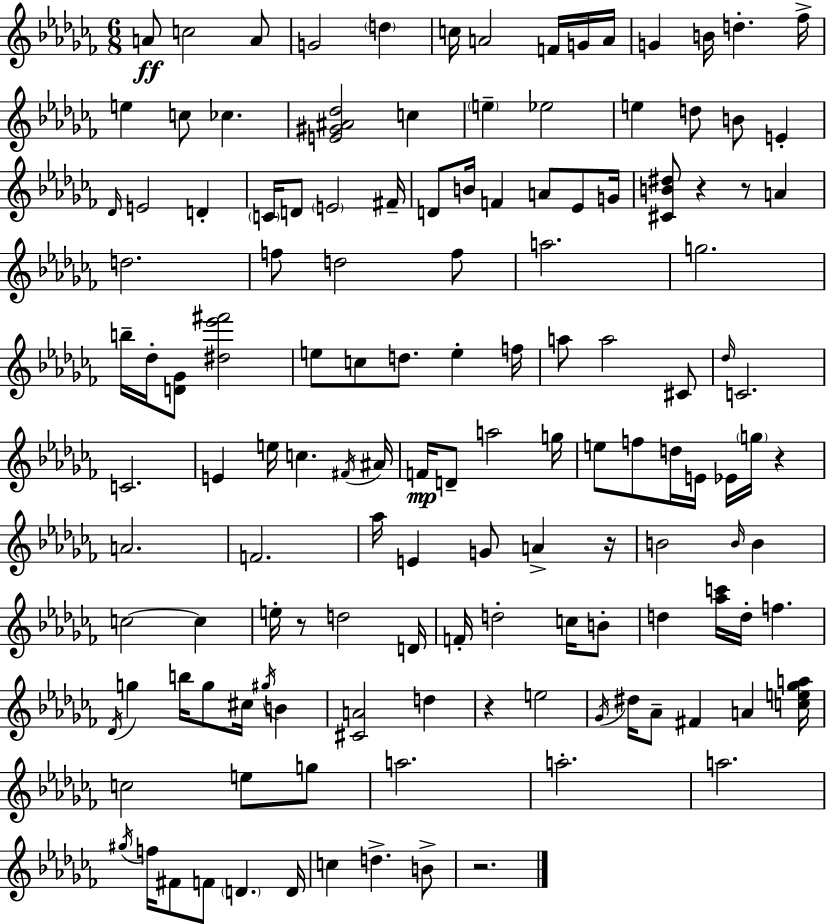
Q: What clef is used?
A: treble